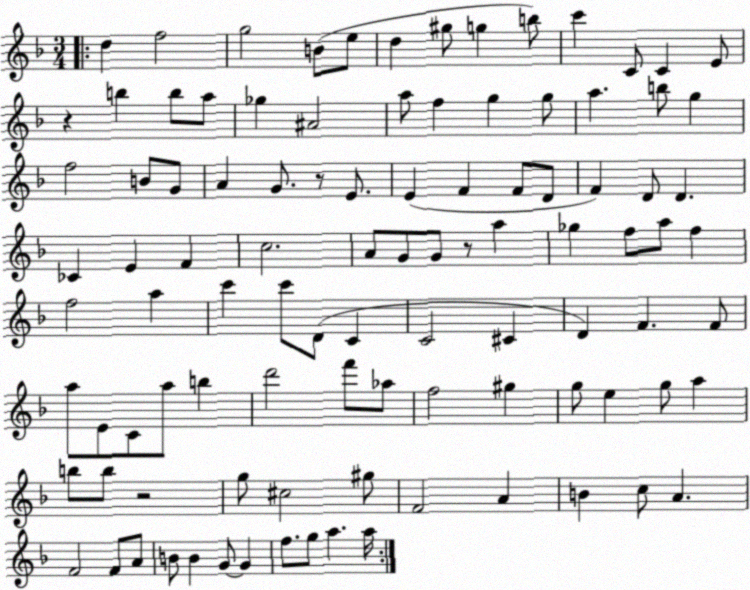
X:1
T:
M:3/4
L:1/8
K:F
|: d2 f4 | g4 (=B e | d2 ^g =g2 =b) | c'2 C C2 E |
z2 =b2 =b a | _g2 ^A4 | a f2 g2 g | a3 =b g2 |
f4 =B G | A2 G3/2 z E3/2 | (E2 F2 F D | F2) D D3 |
_C2 E2 F2 | c6 | A G G z a2 | _g2 f a f2 |
f4 a2 | c'2 c' (D C2 | C4 ^C2 | D2) F3 F |
a E C a =b2 | d'4 f' _a | f4 ^g2 | g e2 g a2 |
=b =b z4 | g ^c4 ^g | F4 A2 | =B2 c A3 |
F4 F A | =B =B2 G- G2 | f3/2 g a3 a/2 :|